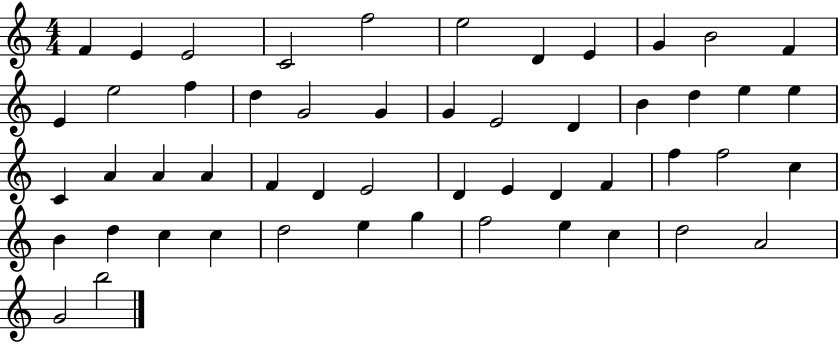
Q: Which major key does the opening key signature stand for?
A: C major